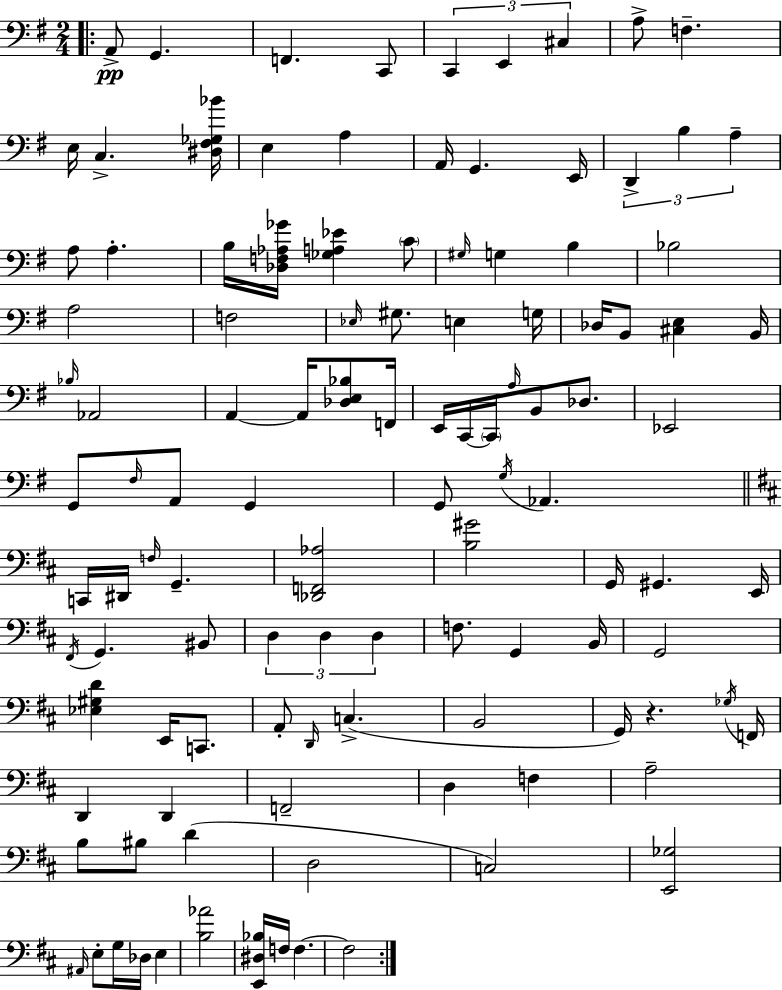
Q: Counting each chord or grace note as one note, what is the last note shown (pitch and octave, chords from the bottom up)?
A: F3